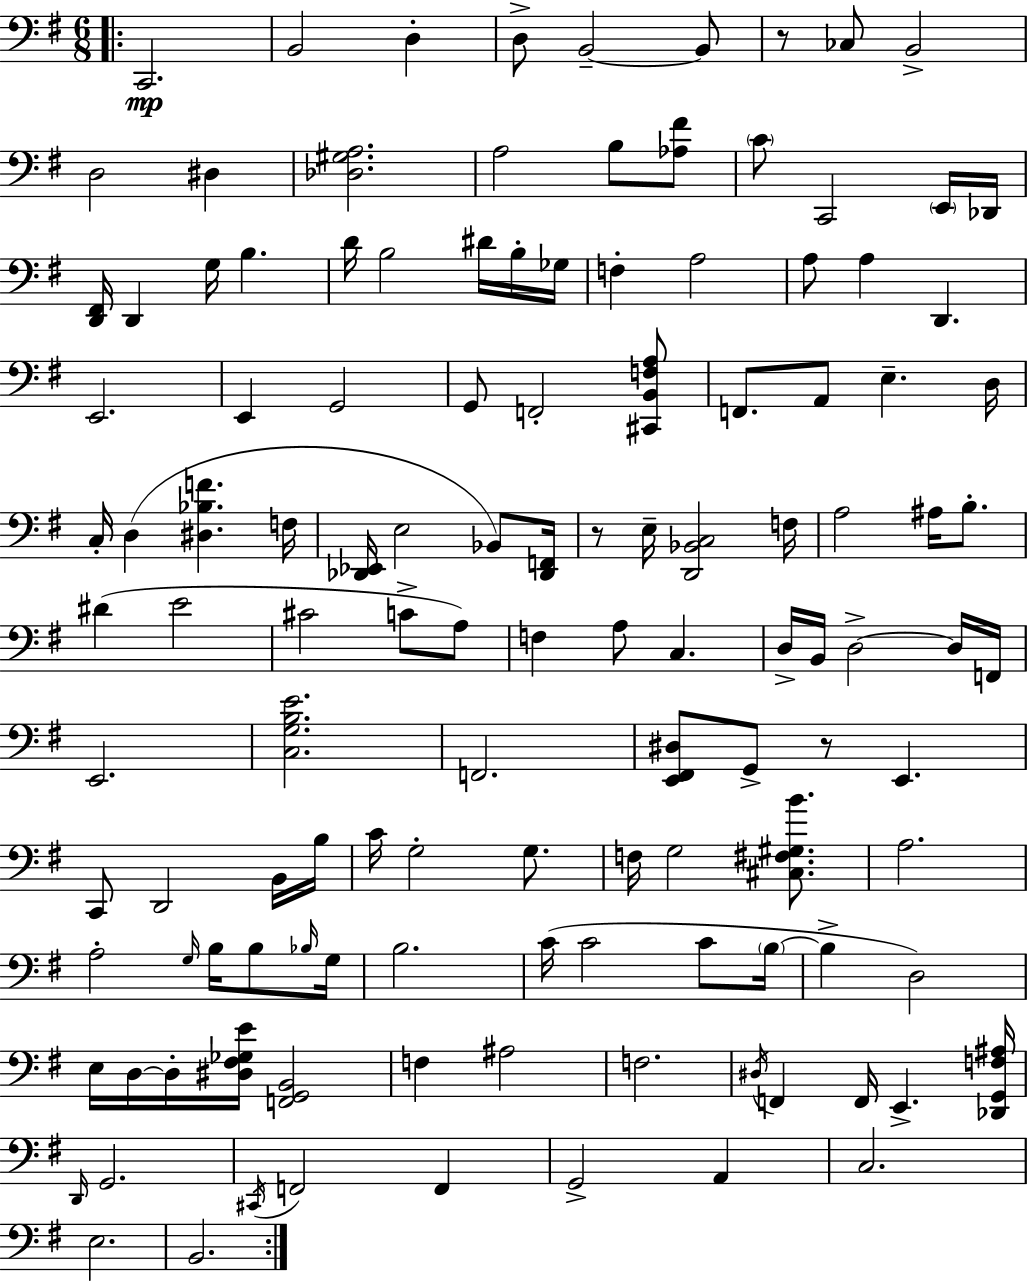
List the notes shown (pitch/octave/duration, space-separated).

C2/h. B2/h D3/q D3/e B2/h B2/e R/e Cb3/e B2/h D3/h D#3/q [Db3,G#3,A3]/h. A3/h B3/e [Ab3,F#4]/e C4/e C2/h E2/s Db2/s [D2,F#2]/s D2/q G3/s B3/q. D4/s B3/h D#4/s B3/s Gb3/s F3/q A3/h A3/e A3/q D2/q. E2/h. E2/q G2/h G2/e F2/h [C#2,B2,F3,A3]/e F2/e. A2/e E3/q. D3/s C3/s D3/q [D#3,Bb3,F4]/q. F3/s [Db2,Eb2]/s E3/h Bb2/e [Db2,F2]/s R/e E3/s [D2,Bb2,C3]/h F3/s A3/h A#3/s B3/e. D#4/q E4/h C#4/h C4/e A3/e F3/q A3/e C3/q. D3/s B2/s D3/h D3/s F2/s E2/h. [C3,G3,B3,E4]/h. F2/h. [E2,F#2,D#3]/e G2/e R/e E2/q. C2/e D2/h B2/s B3/s C4/s G3/h G3/e. F3/s G3/h [C#3,F#3,G#3,B4]/e. A3/h. A3/h {G3/s} B3/s B3/e {Bb3/s} G3/s B3/h. C4/s C4/h C4/e B3/s B3/q D3/h E3/s D3/s D3/s [D#3,F#3,Gb3,E4]/s [F2,G2,B2]/h F3/q A#3/h F3/h. {D#3/s} F2/q F2/s E2/q. [Db2,G2,F3,A#3]/s {D2/s} G2/h. {C#2/s} F2/h F2/q G2/h A2/q C3/h. E3/h. B2/h.